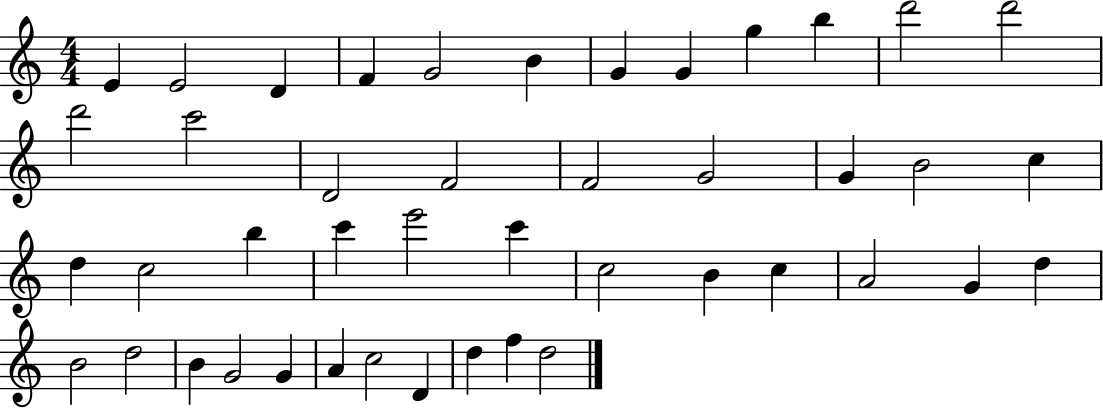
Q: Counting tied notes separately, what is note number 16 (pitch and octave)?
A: F4